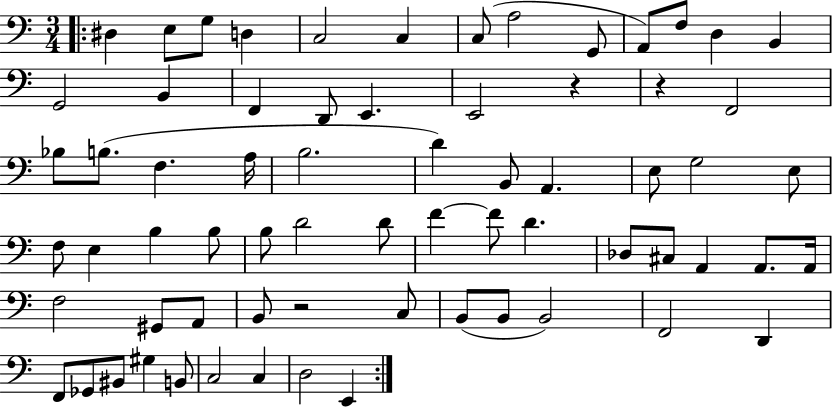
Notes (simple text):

D#3/q E3/e G3/e D3/q C3/h C3/q C3/e A3/h G2/e A2/e F3/e D3/q B2/q G2/h B2/q F2/q D2/e E2/q. E2/h R/q R/q F2/h Bb3/e B3/e. F3/q. A3/s B3/h. D4/q B2/e A2/q. E3/e G3/h E3/e F3/e E3/q B3/q B3/e B3/e D4/h D4/e F4/q F4/e D4/q. Db3/e C#3/e A2/q A2/e. A2/s F3/h G#2/e A2/e B2/e R/h C3/e B2/e B2/e B2/h F2/h D2/q F2/e Gb2/e B#2/e G#3/q B2/e C3/h C3/q D3/h E2/q